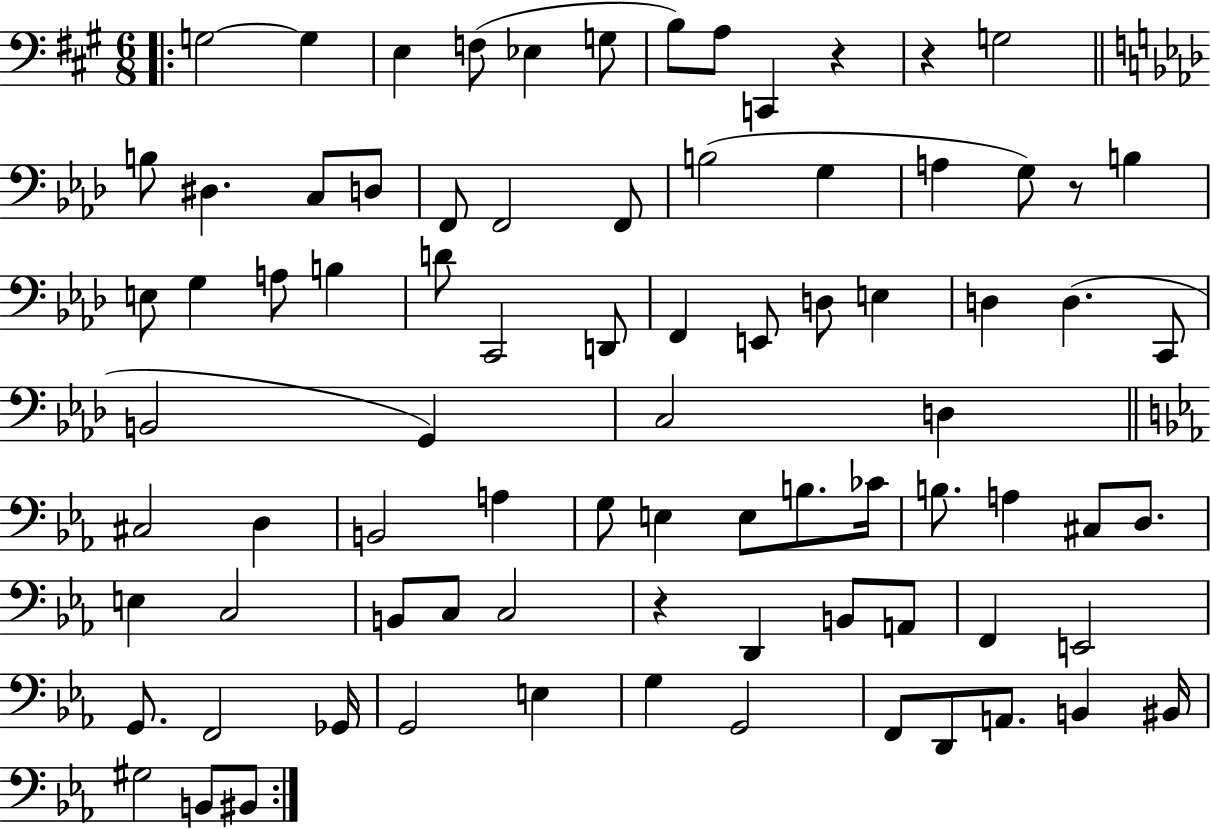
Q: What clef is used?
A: bass